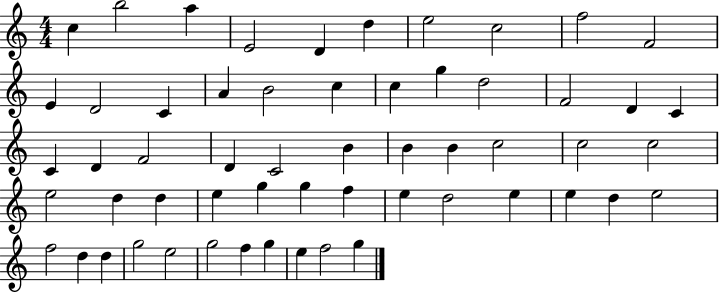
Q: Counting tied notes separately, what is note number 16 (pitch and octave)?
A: C5